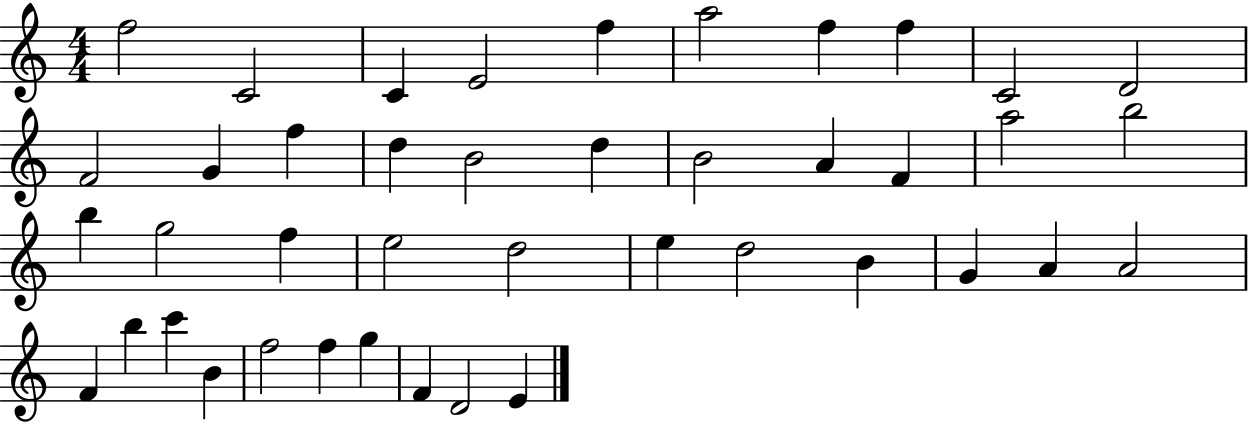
X:1
T:
M:4/4
L:1/8
K:C
f4 C4 | C2 E4 f2 | a4 f2 f2 | C4 D4 |
F4 G2 f2 | d2 B4 d2 | B4 A2 F2 | a4 b4 |
b2 g4 f2 | e4 d4 | e2 d4 B2 | G2 A2 A4 |
F2 b2 c'2 B2 | f4 f2 g2 | F2 D4 E2 |]